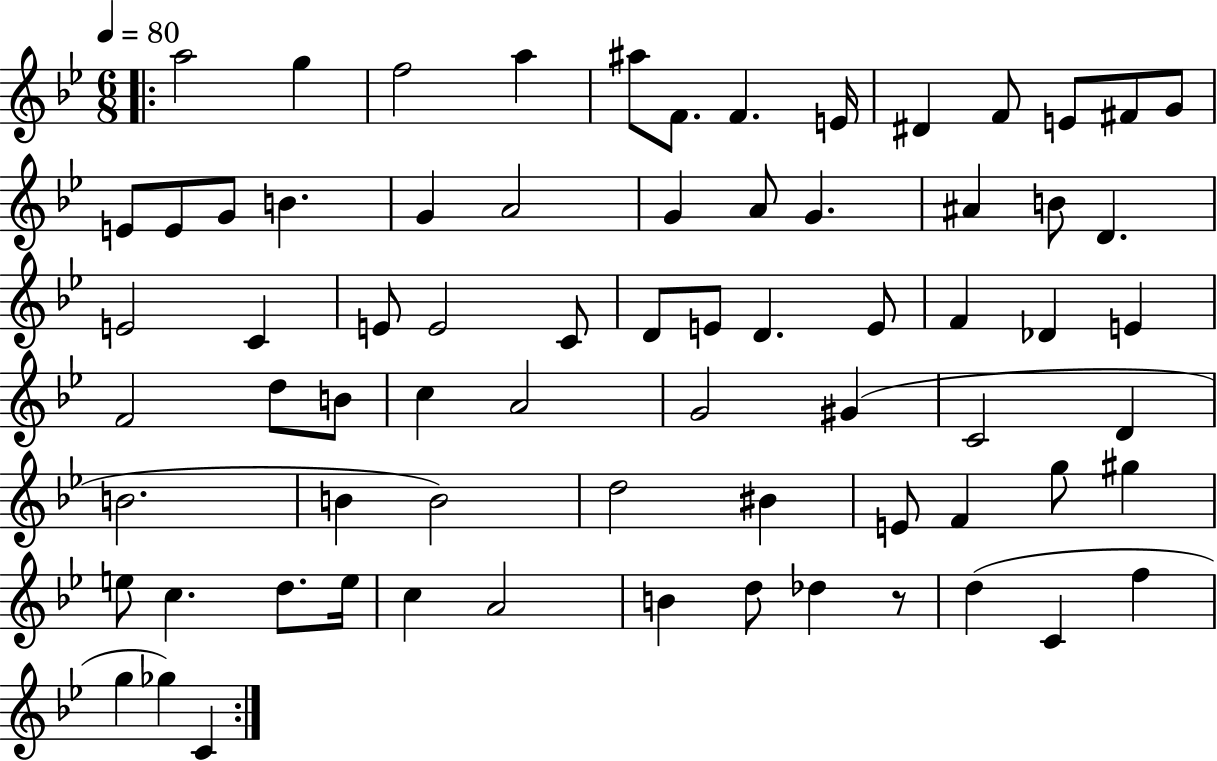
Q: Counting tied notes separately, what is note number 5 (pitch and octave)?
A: A#5